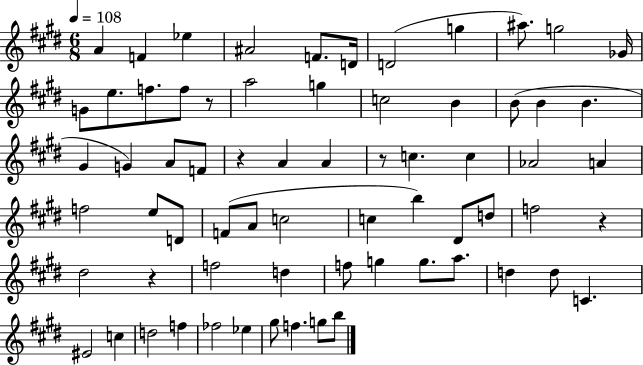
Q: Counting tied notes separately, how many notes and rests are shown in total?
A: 68